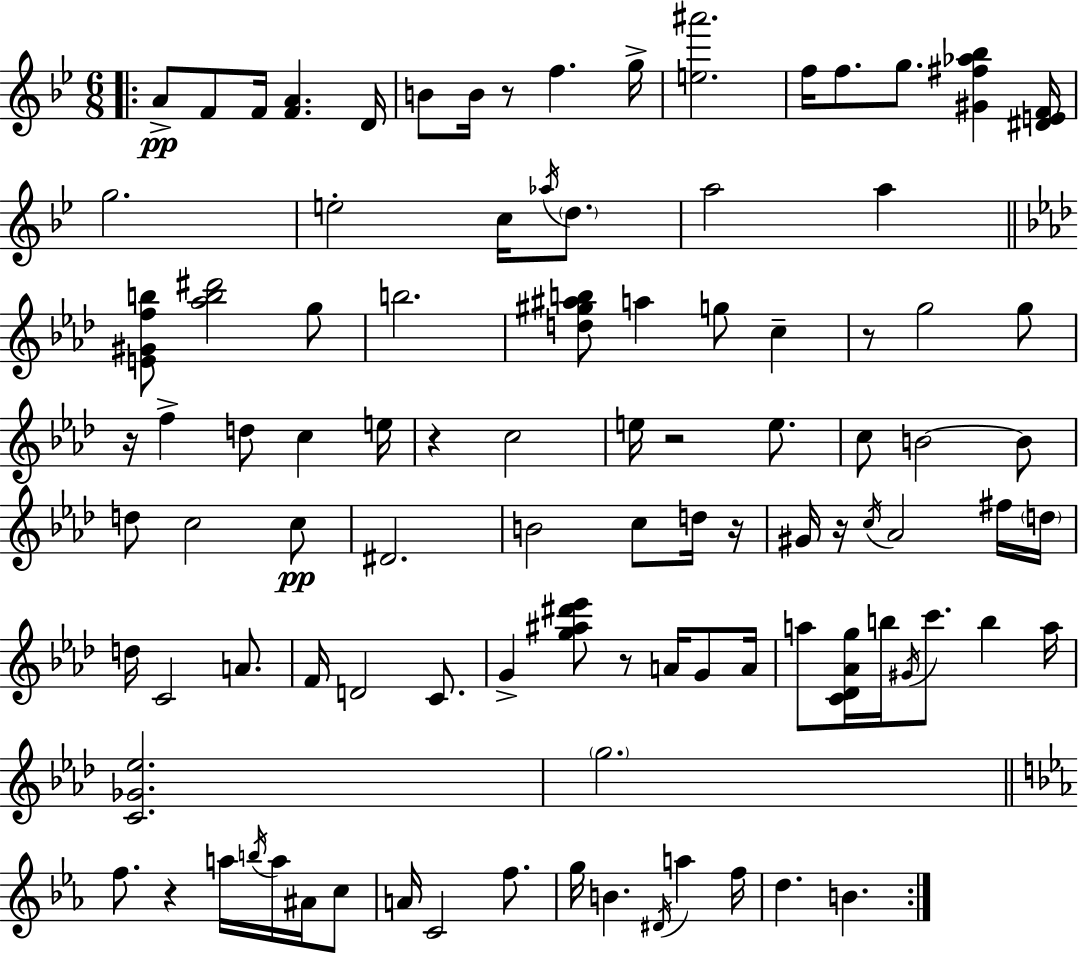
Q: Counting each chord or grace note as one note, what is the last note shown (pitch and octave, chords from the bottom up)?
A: B4